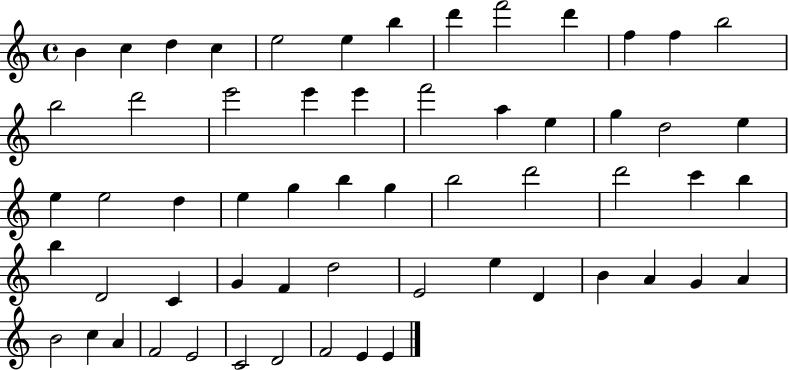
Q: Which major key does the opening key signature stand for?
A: C major